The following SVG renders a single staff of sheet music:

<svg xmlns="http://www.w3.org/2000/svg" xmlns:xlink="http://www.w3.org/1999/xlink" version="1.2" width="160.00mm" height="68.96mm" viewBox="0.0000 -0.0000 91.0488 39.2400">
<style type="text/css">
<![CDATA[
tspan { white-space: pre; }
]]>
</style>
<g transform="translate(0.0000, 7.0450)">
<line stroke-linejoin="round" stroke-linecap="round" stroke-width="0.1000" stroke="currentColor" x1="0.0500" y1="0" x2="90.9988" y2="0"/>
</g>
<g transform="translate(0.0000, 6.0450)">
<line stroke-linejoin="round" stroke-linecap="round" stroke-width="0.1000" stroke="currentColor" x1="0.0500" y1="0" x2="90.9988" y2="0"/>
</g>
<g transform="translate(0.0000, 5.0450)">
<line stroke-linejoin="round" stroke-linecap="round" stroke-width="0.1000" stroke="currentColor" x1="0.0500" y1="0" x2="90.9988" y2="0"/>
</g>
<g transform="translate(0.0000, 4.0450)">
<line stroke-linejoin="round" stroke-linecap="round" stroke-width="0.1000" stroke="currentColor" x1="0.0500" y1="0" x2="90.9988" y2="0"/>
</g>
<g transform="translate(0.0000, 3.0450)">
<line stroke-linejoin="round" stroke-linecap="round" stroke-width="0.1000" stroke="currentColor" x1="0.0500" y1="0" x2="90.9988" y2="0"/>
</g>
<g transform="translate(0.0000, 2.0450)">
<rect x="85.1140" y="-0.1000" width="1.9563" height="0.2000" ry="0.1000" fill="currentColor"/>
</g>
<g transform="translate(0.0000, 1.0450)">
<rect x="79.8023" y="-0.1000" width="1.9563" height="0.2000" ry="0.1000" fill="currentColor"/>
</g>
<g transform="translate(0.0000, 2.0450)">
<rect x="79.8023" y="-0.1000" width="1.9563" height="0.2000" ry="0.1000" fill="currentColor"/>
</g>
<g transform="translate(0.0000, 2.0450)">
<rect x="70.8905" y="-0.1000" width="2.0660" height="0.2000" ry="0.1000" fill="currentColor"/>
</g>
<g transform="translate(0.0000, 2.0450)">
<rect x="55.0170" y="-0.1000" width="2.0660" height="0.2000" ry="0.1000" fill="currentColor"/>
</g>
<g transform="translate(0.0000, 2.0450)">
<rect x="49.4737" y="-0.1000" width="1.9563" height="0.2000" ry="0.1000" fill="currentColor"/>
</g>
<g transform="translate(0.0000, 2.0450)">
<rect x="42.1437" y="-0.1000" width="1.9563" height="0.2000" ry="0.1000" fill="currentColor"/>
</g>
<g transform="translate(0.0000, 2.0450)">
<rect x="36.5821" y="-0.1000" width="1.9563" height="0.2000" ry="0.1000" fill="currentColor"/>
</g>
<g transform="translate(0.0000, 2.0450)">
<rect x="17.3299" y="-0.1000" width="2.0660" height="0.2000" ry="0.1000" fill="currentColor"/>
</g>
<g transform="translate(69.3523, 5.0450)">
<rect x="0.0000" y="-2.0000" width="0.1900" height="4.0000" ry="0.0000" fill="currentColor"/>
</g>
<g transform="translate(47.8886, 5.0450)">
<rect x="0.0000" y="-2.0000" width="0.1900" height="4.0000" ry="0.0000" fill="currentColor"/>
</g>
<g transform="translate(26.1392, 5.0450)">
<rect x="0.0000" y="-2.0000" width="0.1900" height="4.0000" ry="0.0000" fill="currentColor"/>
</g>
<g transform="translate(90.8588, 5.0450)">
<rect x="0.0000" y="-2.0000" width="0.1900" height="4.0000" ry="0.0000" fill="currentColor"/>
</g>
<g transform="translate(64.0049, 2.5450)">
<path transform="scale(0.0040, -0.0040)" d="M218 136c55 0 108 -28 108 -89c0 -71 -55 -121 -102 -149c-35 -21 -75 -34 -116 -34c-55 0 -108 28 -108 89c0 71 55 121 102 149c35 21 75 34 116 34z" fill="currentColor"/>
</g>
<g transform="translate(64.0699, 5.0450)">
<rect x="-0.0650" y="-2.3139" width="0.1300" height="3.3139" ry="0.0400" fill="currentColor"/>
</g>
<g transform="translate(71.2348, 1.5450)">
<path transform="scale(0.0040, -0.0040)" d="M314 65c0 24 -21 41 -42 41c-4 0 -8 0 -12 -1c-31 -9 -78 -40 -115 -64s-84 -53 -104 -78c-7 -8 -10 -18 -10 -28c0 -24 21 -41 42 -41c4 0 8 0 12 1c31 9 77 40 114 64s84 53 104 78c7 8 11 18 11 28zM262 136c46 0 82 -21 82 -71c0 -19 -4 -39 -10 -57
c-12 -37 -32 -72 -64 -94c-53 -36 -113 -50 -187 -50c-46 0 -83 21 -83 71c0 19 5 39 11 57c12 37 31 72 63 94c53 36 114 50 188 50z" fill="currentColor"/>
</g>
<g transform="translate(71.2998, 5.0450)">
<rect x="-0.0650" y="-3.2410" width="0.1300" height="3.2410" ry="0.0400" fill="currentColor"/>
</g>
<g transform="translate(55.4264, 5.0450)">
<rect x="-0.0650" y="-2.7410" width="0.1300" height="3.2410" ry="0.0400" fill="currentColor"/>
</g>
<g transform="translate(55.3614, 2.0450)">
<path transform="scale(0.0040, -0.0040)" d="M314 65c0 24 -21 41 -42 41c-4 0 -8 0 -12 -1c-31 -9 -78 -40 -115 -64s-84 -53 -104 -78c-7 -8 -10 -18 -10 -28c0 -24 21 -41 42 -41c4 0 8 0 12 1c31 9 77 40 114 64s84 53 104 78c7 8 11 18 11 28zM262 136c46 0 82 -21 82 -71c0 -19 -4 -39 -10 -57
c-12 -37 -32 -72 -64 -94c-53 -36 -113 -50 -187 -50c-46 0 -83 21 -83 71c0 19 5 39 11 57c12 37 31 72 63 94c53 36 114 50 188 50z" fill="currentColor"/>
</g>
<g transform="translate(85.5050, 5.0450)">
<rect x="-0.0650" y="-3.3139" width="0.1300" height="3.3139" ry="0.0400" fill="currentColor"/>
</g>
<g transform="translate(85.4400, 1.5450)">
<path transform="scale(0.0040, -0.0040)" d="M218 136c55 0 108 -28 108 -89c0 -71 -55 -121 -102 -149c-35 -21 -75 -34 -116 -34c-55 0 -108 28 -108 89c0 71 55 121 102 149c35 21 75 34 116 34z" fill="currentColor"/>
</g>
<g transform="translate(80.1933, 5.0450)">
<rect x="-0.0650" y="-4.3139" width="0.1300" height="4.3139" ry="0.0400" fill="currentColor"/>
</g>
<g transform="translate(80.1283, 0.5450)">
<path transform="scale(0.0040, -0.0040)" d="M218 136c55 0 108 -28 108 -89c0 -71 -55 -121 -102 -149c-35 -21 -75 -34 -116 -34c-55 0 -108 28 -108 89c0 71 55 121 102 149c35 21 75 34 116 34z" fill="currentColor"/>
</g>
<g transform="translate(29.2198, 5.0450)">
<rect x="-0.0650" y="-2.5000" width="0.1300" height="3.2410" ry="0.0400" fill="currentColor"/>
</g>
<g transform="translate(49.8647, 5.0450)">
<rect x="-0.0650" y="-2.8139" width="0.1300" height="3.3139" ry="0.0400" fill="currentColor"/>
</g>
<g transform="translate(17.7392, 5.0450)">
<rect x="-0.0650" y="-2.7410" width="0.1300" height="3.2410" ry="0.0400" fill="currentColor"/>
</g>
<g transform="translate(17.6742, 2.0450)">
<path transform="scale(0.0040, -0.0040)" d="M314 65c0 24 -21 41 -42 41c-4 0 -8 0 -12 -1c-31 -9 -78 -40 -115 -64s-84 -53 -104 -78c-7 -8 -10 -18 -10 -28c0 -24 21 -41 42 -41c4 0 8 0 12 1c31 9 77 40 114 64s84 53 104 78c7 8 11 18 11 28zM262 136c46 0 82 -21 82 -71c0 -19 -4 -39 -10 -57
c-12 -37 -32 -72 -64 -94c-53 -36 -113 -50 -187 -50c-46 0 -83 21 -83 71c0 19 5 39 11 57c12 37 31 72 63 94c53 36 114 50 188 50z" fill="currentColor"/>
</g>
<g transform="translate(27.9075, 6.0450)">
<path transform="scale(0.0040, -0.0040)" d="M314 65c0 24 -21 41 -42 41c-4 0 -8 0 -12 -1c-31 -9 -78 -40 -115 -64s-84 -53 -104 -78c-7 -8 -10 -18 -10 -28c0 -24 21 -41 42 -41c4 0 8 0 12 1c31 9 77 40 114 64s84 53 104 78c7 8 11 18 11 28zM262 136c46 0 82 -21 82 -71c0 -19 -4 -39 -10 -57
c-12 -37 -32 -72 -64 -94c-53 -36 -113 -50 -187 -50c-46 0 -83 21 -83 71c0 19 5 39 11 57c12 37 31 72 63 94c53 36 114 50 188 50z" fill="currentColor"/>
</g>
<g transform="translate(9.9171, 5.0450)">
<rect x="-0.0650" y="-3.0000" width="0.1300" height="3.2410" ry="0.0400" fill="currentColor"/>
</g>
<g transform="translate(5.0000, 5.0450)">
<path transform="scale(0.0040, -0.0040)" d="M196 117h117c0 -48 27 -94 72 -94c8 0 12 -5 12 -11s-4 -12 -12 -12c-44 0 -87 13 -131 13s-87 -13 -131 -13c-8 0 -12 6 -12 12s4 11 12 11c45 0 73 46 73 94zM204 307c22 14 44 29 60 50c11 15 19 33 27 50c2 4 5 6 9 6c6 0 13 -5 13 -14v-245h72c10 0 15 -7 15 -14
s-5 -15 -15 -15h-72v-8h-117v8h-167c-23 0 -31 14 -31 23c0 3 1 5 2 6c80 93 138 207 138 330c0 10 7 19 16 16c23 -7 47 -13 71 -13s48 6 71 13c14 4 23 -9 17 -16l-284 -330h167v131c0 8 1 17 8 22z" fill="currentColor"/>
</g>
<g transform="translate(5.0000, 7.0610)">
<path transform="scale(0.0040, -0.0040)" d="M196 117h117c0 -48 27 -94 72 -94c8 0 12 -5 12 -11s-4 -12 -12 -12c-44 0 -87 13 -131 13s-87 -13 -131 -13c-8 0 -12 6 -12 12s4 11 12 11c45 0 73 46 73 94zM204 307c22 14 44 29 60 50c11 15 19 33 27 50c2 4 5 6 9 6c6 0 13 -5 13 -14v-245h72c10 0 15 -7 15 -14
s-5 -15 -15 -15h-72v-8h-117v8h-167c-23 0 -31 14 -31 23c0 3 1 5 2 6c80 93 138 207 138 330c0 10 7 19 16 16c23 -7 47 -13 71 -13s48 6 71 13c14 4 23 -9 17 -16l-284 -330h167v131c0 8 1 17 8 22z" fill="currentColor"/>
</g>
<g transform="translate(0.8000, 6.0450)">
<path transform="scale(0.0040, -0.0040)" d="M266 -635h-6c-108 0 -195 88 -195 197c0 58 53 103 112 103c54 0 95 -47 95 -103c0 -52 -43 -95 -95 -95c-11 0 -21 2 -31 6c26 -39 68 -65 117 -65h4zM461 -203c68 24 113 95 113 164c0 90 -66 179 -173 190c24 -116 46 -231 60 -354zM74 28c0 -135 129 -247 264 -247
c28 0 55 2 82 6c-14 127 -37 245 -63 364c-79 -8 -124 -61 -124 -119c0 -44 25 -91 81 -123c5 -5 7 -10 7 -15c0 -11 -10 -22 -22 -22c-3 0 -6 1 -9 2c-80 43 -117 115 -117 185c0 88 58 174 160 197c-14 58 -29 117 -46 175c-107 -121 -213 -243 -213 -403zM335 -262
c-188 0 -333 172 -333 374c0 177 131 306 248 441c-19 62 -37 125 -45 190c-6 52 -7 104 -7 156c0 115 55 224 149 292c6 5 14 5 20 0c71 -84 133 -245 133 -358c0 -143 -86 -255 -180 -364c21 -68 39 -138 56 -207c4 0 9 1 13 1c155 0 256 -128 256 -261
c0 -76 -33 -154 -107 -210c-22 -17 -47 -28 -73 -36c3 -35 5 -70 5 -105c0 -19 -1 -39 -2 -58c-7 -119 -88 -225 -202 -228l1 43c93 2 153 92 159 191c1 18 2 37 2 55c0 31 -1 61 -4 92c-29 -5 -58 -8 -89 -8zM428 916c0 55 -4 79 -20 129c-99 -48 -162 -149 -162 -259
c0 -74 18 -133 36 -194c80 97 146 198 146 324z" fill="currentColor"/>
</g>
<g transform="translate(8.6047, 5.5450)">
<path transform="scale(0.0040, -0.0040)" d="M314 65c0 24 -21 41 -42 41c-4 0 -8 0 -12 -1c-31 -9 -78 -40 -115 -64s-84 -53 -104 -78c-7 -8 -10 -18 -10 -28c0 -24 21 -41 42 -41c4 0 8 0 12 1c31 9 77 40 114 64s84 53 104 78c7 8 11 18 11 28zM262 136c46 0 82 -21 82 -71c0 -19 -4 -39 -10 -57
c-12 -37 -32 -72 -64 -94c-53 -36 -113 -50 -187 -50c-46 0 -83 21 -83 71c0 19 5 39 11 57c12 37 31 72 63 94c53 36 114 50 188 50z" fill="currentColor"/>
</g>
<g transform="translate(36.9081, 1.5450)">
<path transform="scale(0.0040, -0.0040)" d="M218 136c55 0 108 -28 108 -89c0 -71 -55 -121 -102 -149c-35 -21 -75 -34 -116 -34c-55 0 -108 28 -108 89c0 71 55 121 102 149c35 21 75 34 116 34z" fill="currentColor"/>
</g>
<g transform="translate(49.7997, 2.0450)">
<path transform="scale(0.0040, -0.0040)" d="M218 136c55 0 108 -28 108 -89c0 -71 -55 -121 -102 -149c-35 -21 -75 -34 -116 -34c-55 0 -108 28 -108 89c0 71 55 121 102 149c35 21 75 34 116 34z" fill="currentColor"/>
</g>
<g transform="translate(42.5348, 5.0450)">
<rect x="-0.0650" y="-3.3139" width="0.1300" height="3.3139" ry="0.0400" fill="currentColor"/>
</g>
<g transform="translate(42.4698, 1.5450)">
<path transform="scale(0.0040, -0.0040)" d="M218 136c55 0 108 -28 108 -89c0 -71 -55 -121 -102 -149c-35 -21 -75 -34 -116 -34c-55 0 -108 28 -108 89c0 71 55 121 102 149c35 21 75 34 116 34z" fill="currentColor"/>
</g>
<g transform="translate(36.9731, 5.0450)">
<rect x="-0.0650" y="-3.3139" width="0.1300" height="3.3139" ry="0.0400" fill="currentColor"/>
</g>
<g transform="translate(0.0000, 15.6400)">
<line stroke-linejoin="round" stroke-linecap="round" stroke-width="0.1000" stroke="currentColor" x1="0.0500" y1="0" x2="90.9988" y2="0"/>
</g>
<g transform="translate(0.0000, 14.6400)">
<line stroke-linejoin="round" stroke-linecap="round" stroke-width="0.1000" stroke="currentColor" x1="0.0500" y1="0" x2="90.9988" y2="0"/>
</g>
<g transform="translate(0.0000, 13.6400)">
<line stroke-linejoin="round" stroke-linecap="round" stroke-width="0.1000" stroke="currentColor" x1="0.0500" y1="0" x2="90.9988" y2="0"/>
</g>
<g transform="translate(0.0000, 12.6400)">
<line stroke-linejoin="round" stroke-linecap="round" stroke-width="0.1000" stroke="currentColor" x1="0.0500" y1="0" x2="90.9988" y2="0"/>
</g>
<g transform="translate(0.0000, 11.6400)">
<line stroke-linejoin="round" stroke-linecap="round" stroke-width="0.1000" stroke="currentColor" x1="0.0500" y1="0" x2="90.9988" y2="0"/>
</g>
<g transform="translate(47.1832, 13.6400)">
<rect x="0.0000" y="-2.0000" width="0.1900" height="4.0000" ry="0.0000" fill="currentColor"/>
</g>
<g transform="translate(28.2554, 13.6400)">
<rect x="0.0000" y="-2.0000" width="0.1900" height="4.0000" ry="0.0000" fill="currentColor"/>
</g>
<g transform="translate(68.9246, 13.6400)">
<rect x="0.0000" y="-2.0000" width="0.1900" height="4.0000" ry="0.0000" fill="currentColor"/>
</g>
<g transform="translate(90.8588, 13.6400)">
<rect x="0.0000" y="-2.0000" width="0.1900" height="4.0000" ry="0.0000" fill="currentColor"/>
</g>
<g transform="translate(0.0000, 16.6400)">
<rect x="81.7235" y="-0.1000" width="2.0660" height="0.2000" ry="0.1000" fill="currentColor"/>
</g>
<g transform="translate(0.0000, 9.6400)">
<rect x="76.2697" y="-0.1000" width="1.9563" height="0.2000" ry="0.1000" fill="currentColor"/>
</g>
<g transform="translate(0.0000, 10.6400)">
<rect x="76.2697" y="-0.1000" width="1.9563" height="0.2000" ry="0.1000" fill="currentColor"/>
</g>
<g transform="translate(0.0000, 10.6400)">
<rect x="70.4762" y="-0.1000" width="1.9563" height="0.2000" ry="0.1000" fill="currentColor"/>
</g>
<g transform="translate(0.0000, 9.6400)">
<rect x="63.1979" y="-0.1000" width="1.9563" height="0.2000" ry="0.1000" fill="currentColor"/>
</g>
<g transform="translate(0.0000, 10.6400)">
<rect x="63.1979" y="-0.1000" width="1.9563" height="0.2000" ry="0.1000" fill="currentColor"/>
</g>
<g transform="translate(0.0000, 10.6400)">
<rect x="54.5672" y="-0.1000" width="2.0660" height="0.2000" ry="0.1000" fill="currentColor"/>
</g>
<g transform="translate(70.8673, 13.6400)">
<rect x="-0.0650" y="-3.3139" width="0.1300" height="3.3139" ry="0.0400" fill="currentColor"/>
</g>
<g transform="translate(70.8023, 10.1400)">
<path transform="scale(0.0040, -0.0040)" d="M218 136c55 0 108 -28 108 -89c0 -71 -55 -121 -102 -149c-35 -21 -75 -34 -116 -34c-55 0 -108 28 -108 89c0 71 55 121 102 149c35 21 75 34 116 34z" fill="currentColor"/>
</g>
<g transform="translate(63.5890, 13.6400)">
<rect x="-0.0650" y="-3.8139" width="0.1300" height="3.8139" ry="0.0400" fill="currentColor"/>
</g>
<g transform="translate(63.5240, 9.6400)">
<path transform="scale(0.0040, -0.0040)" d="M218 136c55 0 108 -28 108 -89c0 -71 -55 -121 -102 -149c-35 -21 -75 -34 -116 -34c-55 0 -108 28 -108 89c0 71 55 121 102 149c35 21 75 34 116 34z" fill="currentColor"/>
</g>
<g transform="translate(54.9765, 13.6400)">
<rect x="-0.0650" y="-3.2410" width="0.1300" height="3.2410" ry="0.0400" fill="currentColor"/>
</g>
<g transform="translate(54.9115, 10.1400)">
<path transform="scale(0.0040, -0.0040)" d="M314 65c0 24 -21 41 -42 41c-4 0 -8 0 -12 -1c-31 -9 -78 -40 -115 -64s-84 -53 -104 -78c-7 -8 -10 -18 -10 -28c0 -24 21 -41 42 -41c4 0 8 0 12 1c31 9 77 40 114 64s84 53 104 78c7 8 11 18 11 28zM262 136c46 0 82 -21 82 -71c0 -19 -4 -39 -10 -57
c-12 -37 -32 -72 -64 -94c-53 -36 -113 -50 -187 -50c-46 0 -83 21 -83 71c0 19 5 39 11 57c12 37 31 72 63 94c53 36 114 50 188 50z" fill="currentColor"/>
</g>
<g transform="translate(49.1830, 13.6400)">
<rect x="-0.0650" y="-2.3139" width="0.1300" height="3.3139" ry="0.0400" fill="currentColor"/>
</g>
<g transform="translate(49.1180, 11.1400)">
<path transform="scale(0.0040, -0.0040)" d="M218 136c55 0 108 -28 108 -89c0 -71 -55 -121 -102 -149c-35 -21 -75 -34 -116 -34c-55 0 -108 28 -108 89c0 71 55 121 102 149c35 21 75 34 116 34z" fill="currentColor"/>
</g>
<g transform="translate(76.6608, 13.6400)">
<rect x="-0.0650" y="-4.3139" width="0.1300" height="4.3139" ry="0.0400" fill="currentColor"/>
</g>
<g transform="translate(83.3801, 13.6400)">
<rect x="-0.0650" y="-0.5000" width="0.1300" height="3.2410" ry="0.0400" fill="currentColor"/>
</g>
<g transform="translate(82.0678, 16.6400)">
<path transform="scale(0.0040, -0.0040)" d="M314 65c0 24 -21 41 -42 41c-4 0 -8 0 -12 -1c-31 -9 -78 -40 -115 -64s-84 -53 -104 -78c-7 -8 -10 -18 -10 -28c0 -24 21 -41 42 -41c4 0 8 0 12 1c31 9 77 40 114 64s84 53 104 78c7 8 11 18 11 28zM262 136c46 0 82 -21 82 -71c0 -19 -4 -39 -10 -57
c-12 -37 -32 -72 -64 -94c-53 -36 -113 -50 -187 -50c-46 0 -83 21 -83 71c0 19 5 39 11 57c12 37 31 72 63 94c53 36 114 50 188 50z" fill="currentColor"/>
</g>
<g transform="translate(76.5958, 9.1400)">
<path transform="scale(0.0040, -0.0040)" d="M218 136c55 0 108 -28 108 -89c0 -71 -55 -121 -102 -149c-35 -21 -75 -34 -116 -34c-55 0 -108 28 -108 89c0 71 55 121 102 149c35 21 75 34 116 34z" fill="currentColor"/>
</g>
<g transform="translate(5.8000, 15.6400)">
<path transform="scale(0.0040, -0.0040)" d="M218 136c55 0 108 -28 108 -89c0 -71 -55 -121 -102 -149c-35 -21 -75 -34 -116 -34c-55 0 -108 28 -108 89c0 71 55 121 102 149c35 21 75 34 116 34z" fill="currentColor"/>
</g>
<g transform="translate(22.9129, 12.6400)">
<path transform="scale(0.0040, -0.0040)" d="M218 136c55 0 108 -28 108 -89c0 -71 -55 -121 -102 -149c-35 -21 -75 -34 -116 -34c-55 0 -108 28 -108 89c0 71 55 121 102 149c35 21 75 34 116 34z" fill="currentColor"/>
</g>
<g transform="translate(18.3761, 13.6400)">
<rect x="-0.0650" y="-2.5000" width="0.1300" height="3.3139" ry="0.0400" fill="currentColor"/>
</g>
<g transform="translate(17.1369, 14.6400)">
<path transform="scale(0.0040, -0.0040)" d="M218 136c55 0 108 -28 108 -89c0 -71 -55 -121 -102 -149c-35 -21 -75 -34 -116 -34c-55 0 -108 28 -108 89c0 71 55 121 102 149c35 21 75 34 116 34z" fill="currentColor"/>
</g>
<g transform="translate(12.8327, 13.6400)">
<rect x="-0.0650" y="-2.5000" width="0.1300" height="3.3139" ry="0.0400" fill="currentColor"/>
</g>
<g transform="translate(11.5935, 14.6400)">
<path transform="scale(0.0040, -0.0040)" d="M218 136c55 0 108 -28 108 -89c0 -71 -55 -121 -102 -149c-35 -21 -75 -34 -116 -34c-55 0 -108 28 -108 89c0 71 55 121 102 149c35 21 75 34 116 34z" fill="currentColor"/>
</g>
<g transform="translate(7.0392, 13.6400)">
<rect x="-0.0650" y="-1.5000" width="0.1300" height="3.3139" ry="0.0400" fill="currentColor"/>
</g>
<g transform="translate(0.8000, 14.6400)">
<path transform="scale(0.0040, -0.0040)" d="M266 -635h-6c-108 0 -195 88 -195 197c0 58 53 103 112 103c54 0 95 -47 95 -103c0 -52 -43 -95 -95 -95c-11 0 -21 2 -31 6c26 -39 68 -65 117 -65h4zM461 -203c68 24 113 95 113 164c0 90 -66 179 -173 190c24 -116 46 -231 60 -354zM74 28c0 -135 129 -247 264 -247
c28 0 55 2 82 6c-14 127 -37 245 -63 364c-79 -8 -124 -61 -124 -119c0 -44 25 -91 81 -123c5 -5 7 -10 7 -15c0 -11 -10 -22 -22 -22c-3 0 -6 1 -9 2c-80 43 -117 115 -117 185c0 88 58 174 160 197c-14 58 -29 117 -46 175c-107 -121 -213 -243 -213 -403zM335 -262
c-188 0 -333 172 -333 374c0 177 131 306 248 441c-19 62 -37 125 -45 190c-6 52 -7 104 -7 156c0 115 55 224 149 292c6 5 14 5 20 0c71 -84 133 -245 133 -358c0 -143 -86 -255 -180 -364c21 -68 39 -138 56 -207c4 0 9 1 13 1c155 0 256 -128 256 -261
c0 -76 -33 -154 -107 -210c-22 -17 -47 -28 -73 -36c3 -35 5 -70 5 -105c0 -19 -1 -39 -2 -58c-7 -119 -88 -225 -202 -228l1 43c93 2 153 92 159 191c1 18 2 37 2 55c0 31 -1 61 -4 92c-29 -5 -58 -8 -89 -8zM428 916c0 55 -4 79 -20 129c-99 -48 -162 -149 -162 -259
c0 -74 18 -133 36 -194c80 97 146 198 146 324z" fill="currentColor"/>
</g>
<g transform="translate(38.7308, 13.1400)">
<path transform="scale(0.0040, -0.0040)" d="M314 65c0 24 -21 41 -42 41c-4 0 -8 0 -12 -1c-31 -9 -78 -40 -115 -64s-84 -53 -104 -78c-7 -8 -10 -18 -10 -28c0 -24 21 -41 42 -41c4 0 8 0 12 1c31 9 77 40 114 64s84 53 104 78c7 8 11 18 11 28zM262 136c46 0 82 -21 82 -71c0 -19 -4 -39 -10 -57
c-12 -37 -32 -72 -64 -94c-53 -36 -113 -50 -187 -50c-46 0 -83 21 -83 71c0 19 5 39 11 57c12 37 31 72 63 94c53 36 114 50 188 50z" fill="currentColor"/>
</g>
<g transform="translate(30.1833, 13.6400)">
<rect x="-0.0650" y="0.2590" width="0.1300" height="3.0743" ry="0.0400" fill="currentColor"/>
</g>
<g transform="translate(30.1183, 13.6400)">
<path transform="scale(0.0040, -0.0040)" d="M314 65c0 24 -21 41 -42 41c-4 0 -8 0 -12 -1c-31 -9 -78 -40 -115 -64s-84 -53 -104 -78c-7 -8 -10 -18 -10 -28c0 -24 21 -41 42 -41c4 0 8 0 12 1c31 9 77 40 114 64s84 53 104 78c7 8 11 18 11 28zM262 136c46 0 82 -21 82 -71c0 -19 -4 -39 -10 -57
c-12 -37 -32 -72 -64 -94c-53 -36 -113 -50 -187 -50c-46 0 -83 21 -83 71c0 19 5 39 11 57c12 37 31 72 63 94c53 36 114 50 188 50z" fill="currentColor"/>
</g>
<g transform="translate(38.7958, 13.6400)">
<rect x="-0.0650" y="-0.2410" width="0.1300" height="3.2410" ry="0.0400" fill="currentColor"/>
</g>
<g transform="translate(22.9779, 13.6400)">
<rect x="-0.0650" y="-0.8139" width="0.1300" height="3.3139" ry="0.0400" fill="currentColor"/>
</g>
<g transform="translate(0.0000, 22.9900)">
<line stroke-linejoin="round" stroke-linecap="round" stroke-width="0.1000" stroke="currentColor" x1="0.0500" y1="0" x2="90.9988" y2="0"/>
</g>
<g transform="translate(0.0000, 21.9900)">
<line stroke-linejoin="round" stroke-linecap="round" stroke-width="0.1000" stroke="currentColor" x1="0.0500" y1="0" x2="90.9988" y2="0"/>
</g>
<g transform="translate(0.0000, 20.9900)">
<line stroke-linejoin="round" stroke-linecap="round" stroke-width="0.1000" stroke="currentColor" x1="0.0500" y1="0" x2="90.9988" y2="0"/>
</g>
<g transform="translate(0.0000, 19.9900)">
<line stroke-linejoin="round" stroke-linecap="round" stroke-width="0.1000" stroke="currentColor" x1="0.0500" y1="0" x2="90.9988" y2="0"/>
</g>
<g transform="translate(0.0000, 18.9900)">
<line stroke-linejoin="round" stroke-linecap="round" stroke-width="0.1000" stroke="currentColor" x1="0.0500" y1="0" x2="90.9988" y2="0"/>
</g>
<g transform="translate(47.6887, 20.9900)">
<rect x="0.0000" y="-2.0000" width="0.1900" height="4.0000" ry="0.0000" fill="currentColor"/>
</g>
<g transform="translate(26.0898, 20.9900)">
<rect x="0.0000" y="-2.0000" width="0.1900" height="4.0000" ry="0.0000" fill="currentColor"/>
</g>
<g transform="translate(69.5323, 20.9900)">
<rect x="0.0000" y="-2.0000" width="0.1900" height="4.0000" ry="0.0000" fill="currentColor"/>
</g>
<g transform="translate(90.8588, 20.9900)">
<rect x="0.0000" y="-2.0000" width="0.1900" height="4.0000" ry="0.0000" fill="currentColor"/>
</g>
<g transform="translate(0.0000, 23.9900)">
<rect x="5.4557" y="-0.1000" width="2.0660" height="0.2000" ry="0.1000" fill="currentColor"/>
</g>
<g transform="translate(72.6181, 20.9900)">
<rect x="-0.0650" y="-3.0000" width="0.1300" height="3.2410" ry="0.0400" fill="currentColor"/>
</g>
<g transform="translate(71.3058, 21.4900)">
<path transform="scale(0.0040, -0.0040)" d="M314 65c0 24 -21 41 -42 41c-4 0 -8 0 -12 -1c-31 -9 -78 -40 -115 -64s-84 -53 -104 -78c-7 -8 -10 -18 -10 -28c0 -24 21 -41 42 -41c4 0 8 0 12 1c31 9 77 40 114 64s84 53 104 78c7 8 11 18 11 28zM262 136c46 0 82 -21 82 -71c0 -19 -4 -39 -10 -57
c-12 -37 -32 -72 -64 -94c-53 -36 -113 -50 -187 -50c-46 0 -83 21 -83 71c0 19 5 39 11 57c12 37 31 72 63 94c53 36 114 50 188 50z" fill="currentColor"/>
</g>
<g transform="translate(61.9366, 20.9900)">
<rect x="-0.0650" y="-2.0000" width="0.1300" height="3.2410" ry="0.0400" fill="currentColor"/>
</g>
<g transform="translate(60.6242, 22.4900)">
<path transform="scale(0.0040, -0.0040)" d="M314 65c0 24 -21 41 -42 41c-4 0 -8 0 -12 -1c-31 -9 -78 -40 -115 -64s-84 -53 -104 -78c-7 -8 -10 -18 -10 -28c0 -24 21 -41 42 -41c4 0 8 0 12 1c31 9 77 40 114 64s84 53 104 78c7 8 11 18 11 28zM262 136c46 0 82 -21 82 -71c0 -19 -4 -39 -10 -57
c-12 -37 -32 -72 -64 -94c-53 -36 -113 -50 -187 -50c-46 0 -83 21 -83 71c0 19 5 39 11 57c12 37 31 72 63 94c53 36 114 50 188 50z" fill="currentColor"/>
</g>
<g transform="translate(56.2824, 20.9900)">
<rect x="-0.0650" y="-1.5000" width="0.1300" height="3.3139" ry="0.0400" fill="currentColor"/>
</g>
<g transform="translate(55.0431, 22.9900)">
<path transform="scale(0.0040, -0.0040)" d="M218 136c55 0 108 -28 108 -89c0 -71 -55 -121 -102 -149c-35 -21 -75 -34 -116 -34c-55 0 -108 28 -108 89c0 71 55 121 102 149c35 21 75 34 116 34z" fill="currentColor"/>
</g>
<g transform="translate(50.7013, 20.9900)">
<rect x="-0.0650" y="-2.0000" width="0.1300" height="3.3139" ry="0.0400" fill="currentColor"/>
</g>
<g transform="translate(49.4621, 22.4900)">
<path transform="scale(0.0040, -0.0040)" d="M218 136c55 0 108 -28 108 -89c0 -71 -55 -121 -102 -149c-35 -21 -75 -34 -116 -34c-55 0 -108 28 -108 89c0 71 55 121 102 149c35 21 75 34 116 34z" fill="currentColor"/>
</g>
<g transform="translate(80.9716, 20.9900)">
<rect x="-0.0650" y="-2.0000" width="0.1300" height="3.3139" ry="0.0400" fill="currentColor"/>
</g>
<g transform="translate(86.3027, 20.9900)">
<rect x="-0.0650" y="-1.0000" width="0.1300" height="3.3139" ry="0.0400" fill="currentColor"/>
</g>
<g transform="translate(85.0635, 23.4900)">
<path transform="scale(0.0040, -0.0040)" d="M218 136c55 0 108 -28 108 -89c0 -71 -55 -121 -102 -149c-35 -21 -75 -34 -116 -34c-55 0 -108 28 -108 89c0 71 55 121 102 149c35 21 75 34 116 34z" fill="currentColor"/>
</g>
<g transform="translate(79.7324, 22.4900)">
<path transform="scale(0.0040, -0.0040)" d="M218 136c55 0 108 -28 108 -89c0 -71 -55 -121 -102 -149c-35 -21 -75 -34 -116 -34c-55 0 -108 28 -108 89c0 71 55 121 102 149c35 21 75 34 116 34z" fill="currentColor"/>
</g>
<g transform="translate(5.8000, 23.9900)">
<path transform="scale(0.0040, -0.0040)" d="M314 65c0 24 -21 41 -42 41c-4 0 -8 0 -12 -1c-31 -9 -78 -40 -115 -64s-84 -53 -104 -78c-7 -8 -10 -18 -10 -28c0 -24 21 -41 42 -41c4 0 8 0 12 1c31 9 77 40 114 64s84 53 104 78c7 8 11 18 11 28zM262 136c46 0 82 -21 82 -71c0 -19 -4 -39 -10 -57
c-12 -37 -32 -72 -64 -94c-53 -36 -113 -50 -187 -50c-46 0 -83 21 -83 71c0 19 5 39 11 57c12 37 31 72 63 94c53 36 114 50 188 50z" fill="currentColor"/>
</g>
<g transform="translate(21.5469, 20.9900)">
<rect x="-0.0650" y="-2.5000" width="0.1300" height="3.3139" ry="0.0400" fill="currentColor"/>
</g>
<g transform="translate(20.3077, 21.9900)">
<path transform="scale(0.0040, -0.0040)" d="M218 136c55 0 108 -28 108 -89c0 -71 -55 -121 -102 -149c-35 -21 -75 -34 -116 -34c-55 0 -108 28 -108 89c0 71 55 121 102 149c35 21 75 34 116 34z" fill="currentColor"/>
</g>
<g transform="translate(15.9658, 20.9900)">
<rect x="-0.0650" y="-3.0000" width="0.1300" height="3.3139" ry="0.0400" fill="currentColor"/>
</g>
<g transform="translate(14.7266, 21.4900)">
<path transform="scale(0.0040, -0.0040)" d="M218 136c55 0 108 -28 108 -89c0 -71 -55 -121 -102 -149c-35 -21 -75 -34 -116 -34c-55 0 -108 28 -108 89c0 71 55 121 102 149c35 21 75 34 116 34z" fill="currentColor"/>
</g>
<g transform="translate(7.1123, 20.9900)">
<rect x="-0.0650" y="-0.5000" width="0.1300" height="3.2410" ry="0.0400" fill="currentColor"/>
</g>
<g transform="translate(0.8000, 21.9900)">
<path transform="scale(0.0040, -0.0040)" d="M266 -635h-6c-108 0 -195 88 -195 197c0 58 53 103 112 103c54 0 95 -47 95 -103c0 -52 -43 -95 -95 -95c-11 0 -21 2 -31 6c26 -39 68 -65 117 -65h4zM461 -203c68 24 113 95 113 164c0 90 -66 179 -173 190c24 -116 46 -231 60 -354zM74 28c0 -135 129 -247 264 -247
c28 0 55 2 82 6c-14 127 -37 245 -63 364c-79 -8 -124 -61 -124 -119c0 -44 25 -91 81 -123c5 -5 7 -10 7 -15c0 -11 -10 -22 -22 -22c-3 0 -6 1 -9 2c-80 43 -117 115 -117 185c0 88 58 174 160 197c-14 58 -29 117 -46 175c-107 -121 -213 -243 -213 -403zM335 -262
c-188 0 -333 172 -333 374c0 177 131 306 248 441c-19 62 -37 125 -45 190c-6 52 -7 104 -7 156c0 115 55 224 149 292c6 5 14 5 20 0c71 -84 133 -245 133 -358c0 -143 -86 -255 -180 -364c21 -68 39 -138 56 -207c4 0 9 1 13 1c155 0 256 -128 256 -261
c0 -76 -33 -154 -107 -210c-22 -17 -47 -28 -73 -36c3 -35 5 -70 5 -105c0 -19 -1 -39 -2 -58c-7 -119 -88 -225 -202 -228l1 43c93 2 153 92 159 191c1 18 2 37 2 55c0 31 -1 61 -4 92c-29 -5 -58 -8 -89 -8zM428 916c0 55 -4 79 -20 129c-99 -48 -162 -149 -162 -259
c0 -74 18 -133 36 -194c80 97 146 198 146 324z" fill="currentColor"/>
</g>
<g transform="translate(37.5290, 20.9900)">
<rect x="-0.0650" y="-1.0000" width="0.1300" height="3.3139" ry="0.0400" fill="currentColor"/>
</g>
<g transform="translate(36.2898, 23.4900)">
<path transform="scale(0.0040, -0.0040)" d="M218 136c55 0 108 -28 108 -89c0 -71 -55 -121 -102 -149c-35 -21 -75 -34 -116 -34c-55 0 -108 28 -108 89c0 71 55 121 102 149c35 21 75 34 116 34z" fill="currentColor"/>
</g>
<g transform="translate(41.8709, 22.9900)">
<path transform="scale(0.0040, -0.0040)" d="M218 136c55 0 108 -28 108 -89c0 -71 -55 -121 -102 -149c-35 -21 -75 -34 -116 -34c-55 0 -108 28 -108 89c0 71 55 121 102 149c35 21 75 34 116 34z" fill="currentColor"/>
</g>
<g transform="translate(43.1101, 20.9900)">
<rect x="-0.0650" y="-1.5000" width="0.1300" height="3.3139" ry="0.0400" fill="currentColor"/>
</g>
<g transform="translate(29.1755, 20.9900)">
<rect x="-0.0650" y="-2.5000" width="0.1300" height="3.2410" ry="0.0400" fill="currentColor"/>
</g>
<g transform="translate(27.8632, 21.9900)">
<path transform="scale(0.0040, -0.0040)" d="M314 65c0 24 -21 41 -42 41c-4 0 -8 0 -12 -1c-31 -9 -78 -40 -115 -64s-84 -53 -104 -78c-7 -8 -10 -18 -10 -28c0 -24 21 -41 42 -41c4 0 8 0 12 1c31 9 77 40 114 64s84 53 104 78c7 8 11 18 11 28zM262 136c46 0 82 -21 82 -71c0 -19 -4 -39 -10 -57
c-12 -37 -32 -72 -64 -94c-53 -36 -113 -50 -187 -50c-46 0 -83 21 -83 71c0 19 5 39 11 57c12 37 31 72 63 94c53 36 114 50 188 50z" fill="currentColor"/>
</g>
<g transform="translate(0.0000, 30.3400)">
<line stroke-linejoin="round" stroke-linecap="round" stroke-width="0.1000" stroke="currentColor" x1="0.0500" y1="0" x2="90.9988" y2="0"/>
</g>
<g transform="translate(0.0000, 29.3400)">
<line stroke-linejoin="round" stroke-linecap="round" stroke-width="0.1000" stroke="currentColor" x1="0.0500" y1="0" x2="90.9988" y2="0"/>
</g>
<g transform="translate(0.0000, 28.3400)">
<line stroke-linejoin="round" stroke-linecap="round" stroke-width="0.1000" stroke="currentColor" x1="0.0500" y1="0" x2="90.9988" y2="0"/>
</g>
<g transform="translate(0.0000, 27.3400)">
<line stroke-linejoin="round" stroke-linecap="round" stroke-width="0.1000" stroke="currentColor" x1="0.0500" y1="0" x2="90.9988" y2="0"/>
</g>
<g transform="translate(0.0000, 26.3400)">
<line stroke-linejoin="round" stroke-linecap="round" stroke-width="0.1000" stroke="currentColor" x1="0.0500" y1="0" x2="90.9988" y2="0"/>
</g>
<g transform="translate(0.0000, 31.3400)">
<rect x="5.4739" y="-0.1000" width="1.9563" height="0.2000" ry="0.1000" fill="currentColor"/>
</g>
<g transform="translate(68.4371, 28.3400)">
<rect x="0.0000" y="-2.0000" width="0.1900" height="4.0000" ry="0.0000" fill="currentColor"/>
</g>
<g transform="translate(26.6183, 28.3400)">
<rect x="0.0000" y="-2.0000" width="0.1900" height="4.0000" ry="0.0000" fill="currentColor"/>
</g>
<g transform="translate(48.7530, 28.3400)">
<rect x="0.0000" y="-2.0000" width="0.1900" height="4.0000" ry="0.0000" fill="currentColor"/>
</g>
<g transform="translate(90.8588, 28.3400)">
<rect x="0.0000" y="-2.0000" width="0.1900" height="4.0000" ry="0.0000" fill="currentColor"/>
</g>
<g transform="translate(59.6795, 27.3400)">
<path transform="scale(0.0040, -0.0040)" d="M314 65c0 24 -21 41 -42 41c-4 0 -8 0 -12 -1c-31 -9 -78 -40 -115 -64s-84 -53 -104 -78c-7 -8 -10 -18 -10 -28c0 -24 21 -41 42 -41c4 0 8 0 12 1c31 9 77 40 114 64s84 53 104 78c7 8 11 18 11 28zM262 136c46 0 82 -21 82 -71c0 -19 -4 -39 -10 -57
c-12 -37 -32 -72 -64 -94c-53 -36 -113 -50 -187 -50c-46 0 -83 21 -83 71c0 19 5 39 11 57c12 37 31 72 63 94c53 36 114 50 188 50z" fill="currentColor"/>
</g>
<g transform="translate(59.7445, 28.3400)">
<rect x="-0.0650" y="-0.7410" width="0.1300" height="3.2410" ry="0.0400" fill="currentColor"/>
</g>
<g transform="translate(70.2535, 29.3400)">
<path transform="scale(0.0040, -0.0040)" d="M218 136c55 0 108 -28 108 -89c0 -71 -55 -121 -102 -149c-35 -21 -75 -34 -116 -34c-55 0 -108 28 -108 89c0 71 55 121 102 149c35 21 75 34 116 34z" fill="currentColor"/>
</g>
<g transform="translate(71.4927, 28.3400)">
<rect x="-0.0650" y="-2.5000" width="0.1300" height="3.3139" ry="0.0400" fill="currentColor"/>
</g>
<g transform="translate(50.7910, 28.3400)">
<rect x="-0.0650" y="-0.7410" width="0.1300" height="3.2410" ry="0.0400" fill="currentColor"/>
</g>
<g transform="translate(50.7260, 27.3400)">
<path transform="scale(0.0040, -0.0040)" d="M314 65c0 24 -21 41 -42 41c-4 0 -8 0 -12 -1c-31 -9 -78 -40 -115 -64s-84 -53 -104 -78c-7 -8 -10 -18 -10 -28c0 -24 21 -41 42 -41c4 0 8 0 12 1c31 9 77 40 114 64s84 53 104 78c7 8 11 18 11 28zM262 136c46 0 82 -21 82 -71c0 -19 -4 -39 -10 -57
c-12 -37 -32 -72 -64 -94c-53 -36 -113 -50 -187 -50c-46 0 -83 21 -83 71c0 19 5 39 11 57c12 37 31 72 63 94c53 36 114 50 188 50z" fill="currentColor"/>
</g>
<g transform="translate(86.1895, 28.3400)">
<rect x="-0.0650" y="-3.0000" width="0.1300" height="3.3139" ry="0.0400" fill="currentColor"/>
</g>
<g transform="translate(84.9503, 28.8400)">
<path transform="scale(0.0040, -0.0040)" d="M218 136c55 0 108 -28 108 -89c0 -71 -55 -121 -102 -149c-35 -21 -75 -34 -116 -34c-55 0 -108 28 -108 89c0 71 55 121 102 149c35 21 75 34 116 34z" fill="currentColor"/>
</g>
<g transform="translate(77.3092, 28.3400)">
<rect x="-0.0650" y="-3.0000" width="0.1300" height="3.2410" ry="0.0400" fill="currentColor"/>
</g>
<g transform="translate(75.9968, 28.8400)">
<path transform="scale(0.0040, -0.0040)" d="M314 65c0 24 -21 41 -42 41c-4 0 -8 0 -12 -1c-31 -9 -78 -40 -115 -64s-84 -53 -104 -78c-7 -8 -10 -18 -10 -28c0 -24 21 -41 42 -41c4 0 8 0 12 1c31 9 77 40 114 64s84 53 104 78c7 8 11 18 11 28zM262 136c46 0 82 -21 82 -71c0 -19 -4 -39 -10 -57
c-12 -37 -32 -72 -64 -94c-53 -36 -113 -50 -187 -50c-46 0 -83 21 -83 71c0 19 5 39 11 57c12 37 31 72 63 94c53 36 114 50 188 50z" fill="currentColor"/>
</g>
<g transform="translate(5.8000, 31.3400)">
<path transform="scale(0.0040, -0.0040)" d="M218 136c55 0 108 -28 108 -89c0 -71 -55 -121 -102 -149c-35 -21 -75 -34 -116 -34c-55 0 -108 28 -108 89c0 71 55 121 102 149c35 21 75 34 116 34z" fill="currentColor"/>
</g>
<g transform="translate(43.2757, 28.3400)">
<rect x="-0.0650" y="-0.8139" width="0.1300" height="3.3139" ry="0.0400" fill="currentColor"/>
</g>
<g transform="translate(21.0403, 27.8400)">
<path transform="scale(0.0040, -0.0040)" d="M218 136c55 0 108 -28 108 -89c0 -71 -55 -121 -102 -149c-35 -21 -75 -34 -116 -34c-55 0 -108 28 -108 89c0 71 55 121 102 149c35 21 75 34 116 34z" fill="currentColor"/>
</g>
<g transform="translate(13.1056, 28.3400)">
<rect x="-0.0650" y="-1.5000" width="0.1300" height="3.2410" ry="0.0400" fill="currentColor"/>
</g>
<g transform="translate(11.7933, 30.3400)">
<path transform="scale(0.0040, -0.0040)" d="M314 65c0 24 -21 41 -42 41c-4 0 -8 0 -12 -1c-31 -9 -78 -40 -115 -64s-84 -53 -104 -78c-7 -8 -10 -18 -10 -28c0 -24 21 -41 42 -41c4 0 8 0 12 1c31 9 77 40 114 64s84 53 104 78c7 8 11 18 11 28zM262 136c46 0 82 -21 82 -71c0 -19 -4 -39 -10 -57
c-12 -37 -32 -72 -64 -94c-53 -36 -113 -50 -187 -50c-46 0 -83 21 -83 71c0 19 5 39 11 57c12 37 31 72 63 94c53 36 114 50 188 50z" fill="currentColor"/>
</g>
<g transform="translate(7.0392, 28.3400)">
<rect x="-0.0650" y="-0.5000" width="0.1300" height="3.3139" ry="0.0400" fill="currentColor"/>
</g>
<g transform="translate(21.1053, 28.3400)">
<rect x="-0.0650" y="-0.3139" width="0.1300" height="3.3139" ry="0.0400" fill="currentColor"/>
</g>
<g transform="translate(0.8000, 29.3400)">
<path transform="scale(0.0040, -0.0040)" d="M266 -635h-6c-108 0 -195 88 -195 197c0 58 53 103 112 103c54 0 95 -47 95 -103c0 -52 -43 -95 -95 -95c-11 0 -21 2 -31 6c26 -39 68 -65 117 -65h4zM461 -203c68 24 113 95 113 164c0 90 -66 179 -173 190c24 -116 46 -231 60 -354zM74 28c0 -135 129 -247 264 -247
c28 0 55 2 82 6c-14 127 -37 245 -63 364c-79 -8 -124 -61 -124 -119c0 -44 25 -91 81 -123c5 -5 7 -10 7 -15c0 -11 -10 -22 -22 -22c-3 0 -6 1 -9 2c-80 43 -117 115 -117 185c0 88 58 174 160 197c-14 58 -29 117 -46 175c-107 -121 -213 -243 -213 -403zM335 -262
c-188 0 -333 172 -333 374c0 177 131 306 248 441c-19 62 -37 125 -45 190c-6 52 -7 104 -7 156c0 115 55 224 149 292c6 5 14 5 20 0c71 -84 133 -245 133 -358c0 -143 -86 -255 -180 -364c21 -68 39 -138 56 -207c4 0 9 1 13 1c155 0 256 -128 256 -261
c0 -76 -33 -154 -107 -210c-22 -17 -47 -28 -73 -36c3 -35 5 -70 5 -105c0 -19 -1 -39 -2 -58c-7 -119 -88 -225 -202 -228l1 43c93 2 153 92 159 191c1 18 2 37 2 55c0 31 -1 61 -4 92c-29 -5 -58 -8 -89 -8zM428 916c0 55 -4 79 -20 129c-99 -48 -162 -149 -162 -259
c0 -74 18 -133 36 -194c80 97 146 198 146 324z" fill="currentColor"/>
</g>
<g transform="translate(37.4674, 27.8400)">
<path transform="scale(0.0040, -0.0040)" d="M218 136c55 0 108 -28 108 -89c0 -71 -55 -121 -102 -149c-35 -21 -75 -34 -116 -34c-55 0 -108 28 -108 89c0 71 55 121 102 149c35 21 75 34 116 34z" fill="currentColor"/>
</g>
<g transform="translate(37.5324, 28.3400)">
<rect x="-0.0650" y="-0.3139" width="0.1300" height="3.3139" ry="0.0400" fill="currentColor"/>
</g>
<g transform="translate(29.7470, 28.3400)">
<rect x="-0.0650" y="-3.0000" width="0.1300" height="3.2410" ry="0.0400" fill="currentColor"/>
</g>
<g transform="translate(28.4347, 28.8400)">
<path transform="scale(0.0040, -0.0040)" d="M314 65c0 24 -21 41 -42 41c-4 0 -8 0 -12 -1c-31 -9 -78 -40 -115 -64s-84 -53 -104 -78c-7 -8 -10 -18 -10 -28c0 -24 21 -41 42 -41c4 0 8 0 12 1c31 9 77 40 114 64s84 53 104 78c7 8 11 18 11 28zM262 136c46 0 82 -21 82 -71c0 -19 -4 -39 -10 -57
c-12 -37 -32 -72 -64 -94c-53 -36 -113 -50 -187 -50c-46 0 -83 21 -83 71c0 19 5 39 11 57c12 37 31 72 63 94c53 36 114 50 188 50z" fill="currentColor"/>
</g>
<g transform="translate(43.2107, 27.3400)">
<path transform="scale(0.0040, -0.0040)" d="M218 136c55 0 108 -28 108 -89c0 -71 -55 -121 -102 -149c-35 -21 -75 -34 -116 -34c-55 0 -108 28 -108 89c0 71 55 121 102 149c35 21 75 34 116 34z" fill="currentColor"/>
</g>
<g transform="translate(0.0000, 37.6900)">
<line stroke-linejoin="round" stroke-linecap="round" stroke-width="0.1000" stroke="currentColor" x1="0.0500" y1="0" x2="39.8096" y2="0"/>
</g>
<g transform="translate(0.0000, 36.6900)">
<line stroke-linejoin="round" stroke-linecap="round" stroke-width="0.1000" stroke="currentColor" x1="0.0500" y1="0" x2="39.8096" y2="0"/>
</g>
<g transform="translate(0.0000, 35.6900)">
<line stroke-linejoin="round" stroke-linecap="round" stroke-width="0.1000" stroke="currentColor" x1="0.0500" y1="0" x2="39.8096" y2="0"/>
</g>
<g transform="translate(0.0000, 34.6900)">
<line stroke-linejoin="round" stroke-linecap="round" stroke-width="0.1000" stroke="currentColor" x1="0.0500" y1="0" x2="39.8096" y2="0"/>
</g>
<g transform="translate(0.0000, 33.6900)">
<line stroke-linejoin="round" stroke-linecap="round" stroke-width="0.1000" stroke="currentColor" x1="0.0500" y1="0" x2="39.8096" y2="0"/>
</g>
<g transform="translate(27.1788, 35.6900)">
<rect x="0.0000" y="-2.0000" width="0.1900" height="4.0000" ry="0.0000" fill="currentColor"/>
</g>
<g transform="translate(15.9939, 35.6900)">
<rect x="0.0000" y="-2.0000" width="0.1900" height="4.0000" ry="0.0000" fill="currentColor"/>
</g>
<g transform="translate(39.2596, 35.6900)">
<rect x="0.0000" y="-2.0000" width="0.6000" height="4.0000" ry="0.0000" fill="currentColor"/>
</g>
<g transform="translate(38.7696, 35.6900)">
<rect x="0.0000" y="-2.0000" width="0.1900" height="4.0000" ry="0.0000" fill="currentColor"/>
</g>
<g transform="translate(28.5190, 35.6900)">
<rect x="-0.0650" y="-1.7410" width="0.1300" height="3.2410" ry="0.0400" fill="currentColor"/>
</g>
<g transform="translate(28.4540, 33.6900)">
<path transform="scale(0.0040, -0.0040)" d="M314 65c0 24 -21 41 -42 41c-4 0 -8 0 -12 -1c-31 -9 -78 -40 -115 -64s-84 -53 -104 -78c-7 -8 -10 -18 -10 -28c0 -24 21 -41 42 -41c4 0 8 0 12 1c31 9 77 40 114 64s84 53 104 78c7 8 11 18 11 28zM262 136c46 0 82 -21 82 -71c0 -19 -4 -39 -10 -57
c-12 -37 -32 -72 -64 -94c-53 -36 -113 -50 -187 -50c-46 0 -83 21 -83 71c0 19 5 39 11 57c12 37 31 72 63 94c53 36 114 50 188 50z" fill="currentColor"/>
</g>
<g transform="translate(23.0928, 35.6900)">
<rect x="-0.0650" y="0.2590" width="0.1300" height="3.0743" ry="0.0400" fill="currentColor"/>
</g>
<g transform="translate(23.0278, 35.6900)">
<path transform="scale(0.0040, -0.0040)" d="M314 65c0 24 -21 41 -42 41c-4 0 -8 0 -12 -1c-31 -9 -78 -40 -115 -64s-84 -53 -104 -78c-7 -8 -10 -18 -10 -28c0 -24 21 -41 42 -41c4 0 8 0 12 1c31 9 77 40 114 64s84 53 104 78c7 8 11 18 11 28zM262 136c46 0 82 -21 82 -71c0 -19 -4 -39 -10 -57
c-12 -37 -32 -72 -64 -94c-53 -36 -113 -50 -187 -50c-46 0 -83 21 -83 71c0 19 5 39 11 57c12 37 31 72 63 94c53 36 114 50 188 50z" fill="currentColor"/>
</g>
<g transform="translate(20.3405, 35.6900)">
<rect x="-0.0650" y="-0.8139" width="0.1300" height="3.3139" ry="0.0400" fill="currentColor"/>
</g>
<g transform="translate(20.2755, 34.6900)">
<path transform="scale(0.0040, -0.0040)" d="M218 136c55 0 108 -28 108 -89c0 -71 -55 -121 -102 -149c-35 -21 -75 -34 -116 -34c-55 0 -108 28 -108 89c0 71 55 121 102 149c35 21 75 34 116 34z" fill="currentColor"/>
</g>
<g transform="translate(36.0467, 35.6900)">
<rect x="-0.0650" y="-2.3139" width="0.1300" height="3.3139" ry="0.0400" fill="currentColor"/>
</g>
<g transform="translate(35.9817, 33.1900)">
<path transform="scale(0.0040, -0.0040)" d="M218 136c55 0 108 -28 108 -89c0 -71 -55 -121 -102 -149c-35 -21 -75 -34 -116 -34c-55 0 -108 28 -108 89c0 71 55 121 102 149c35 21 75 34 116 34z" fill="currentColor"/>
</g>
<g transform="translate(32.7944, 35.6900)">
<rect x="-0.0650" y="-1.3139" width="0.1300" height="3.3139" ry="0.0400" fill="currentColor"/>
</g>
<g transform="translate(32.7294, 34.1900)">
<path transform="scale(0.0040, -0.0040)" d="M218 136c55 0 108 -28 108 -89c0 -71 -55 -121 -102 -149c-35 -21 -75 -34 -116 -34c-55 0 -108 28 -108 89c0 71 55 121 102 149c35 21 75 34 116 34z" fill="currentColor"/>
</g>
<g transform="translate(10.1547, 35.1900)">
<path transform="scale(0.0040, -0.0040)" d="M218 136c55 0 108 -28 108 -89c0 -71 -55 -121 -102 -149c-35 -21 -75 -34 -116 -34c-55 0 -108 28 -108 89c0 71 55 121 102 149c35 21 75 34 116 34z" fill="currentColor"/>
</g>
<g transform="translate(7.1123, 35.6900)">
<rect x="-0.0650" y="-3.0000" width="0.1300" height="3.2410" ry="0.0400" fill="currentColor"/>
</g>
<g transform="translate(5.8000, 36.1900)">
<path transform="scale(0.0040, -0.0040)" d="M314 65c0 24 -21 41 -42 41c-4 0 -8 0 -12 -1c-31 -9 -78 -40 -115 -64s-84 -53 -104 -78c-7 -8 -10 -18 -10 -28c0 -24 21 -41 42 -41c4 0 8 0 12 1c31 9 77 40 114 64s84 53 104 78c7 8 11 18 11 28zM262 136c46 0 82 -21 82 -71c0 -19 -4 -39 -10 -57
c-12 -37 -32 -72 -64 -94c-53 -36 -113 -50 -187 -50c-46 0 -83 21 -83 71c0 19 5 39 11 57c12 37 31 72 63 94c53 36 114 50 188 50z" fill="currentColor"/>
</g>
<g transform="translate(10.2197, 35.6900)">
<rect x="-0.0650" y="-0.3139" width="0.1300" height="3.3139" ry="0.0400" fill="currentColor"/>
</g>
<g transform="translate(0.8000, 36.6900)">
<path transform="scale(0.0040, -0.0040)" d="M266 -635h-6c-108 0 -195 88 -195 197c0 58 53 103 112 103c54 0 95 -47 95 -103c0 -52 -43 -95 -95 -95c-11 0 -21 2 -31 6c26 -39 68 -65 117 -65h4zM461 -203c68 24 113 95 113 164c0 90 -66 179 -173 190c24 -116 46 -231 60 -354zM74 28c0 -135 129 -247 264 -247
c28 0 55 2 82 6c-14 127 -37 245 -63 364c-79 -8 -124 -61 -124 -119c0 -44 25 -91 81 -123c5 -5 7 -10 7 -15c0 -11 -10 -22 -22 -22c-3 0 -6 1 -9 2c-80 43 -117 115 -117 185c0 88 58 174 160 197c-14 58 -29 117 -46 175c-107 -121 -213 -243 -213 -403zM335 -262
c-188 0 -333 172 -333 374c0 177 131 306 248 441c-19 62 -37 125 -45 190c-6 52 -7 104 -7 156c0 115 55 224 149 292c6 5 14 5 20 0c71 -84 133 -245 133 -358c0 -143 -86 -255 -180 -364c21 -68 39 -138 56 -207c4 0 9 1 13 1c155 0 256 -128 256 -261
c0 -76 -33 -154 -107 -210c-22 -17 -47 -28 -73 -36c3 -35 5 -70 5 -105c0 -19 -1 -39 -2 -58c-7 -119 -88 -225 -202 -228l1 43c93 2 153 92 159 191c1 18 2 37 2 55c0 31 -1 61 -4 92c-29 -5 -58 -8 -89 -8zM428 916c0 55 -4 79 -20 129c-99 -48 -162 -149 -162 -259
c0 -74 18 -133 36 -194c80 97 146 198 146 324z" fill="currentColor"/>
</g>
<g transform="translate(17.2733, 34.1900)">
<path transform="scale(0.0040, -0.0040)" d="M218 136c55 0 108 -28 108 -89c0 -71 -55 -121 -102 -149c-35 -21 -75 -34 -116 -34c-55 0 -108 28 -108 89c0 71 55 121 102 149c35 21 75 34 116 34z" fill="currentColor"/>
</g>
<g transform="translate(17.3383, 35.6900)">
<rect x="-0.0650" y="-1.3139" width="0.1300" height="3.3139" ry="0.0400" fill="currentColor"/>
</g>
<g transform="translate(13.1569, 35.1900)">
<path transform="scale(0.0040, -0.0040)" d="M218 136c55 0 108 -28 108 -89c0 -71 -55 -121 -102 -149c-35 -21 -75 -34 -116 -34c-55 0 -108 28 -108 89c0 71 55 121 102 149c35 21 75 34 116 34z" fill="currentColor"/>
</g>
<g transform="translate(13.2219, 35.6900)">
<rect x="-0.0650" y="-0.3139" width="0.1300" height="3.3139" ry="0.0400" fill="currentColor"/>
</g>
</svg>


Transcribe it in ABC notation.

X:1
T:
M:4/4
L:1/8
K:C
A4 a4 | G4 b2 b2 | a2 a4 g2 | b4 d'2 b2 |
E2 G2 G2 d2 | B4 c4 | g2 b4 c'2 | b2 d'2 C4 |
C4 A2 G2 | G4 D2 E2 | F2 E2 F4 | A4 F2 D2 |
C2 E4 c2 | A4 c2 d2 | d4 d4 | G2 A4 A2 |
A4 c2 c2 | e2 d2 B4 | f4 e2 g2 |]